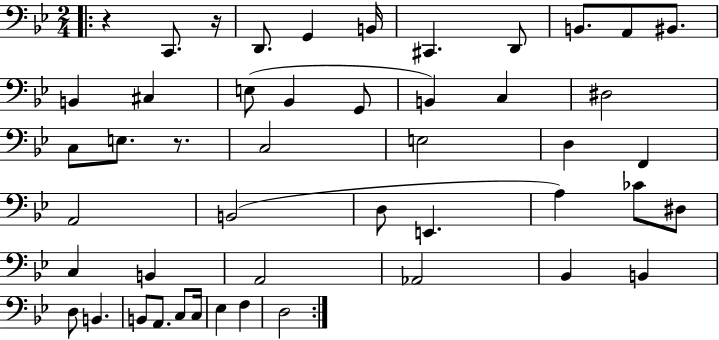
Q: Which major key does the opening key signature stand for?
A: Bb major